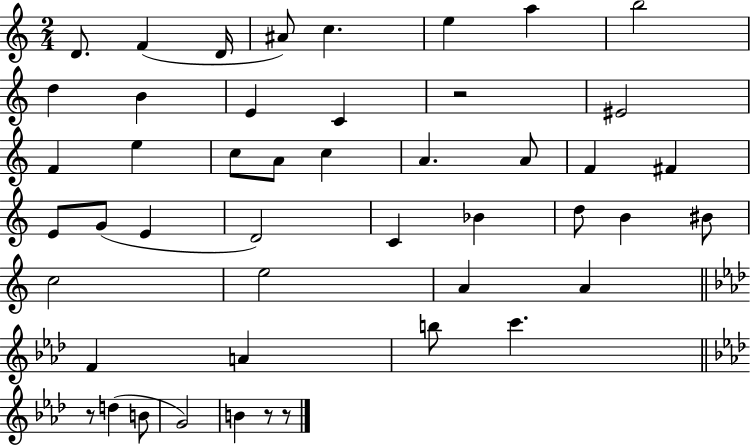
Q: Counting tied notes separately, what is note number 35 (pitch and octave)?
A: A4